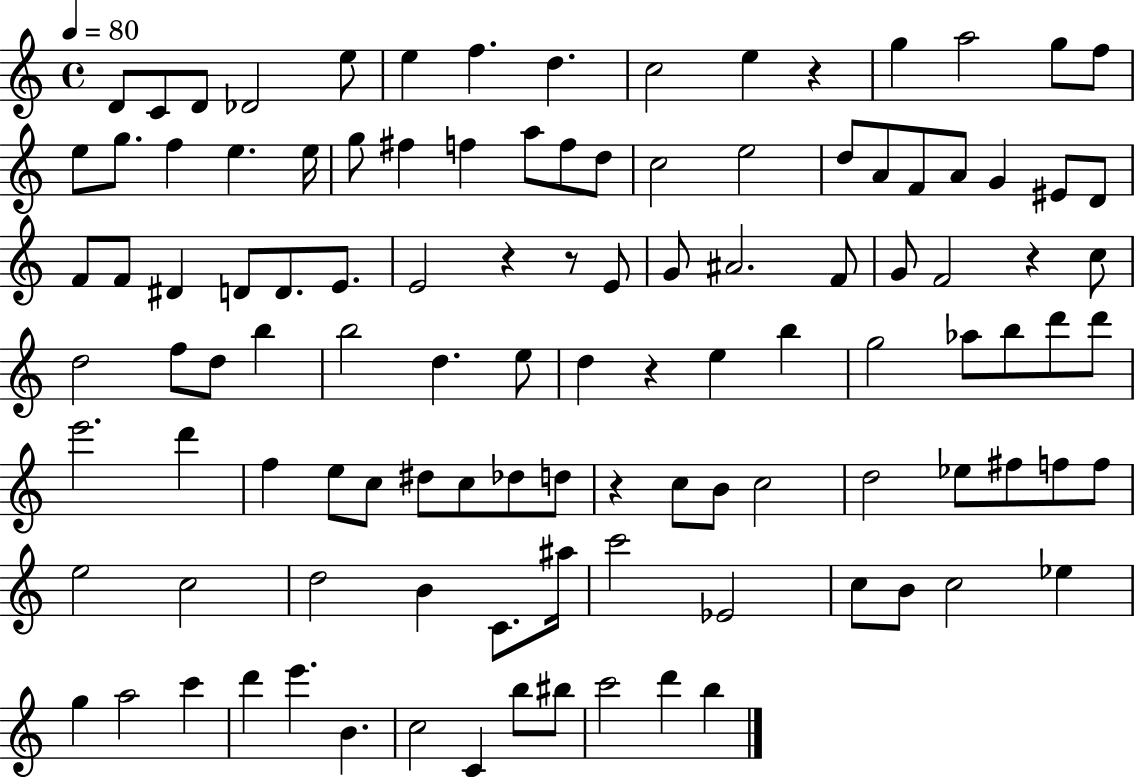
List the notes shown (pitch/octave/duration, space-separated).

D4/e C4/e D4/e Db4/h E5/e E5/q F5/q. D5/q. C5/h E5/q R/q G5/q A5/h G5/e F5/e E5/e G5/e. F5/q E5/q. E5/s G5/e F#5/q F5/q A5/e F5/e D5/e C5/h E5/h D5/e A4/e F4/e A4/e G4/q E#4/e D4/e F4/e F4/e D#4/q D4/e D4/e. E4/e. E4/h R/q R/e E4/e G4/e A#4/h. F4/e G4/e F4/h R/q C5/e D5/h F5/e D5/e B5/q B5/h D5/q. E5/e D5/q R/q E5/q B5/q G5/h Ab5/e B5/e D6/e D6/e E6/h. D6/q F5/q E5/e C5/e D#5/e C5/e Db5/e D5/e R/q C5/e B4/e C5/h D5/h Eb5/e F#5/e F5/e F5/e E5/h C5/h D5/h B4/q C4/e. A#5/s C6/h Eb4/h C5/e B4/e C5/h Eb5/q G5/q A5/h C6/q D6/q E6/q. B4/q. C5/h C4/q B5/e B#5/e C6/h D6/q B5/q